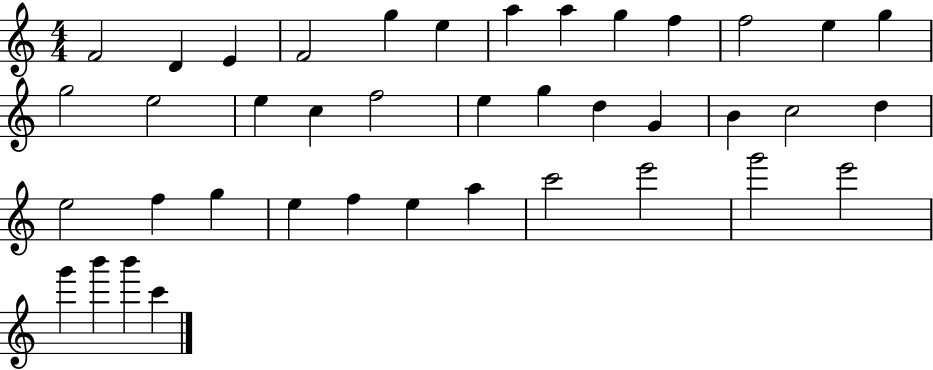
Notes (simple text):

F4/h D4/q E4/q F4/h G5/q E5/q A5/q A5/q G5/q F5/q F5/h E5/q G5/q G5/h E5/h E5/q C5/q F5/h E5/q G5/q D5/q G4/q B4/q C5/h D5/q E5/h F5/q G5/q E5/q F5/q E5/q A5/q C6/h E6/h G6/h E6/h G6/q B6/q B6/q C6/q